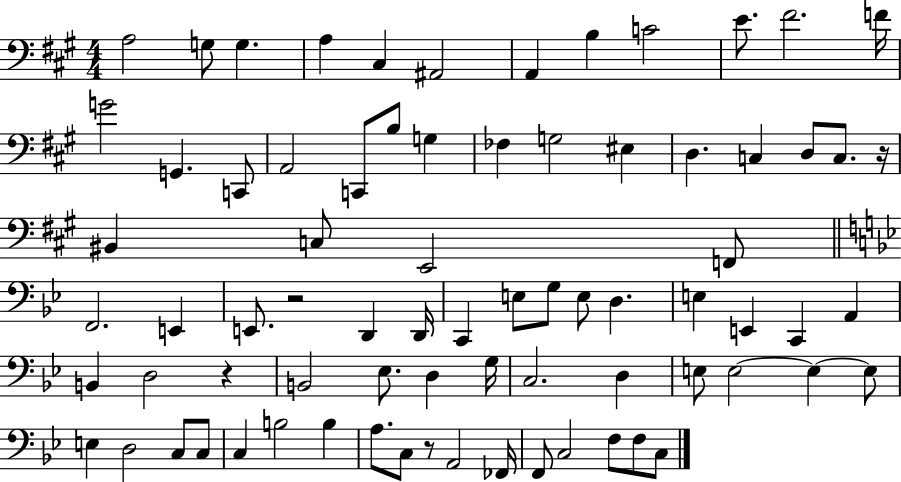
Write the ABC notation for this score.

X:1
T:
M:4/4
L:1/8
K:A clef=bass
A,4 =G, =G,3 | A,2 C,2 ^A,,4 | A,,2 B,2 =C4 | E3/2 F6 =F/2 |
=G4 =G,,3 =C,, | A,,4 =C,, B, =G,2 | _F,2 =G,4 ^E,2 | D,3 =C,2 D, =C,3/2 z/2 |
^B,,2 =C, E,,4 =F,, ||
K:Bb clef=bass
F,,6 =E,,2 | =E,,3/2 z4 D,,2 D,,/2 | C,,2 =E, G, =E, D,3 | =E,2 =E,,2 C,,2 A,,2 |
=B,,2 D,4 z2 | =B,,4 E,3/2 D,2 G,/2 | C,6 D,2 | =E, =E,4- =E,2- =E, |
=E,2 D,4 C, C, | C,2 =B,4 =B,2 | A,3/2 C, z A,,4 _F,,/2 | F,, C,4 F, F, C, |]